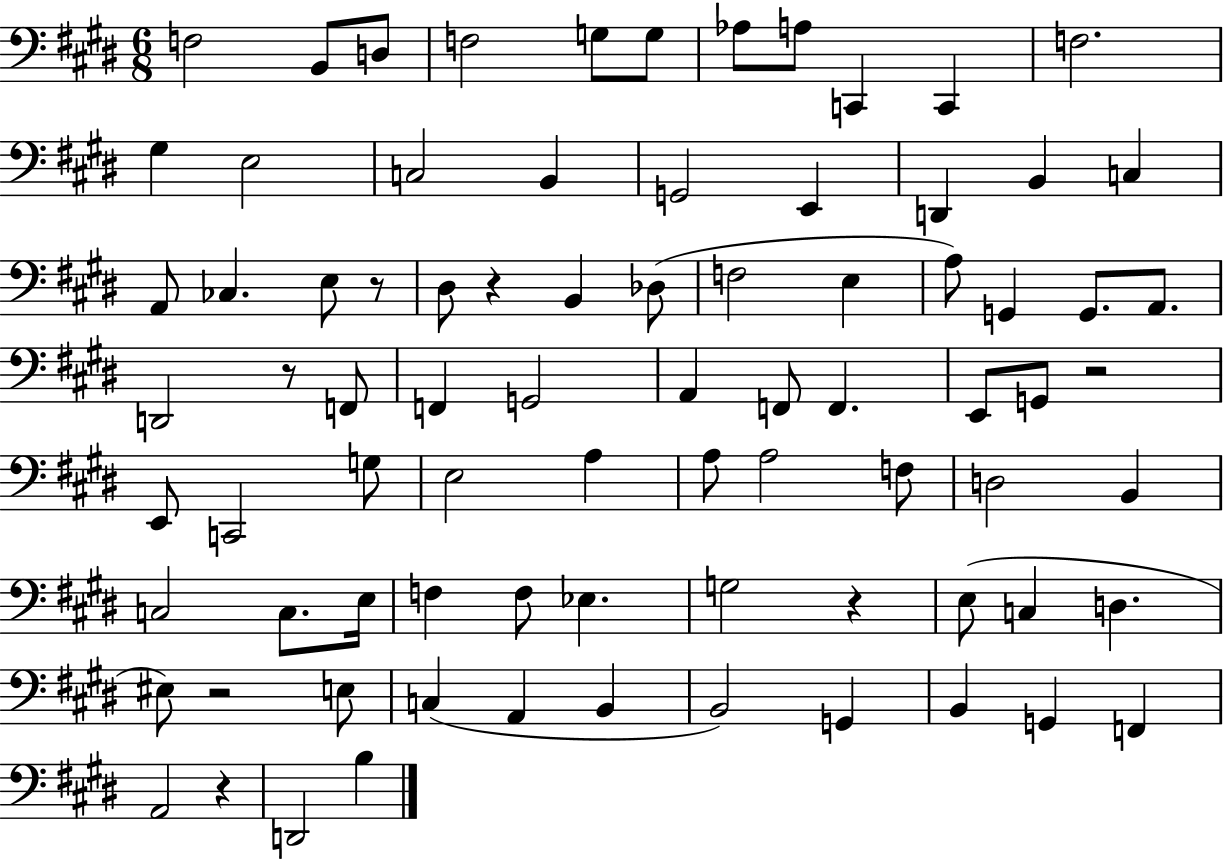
F3/h B2/e D3/e F3/h G3/e G3/e Ab3/e A3/e C2/q C2/q F3/h. G#3/q E3/h C3/h B2/q G2/h E2/q D2/q B2/q C3/q A2/e Cb3/q. E3/e R/e D#3/e R/q B2/q Db3/e F3/h E3/q A3/e G2/q G2/e. A2/e. D2/h R/e F2/e F2/q G2/h A2/q F2/e F2/q. E2/e G2/e R/h E2/e C2/h G3/e E3/h A3/q A3/e A3/h F3/e D3/h B2/q C3/h C3/e. E3/s F3/q F3/e Eb3/q. G3/h R/q E3/e C3/q D3/q. E#3/e R/h E3/e C3/q A2/q B2/q B2/h G2/q B2/q G2/q F2/q A2/h R/q D2/h B3/q